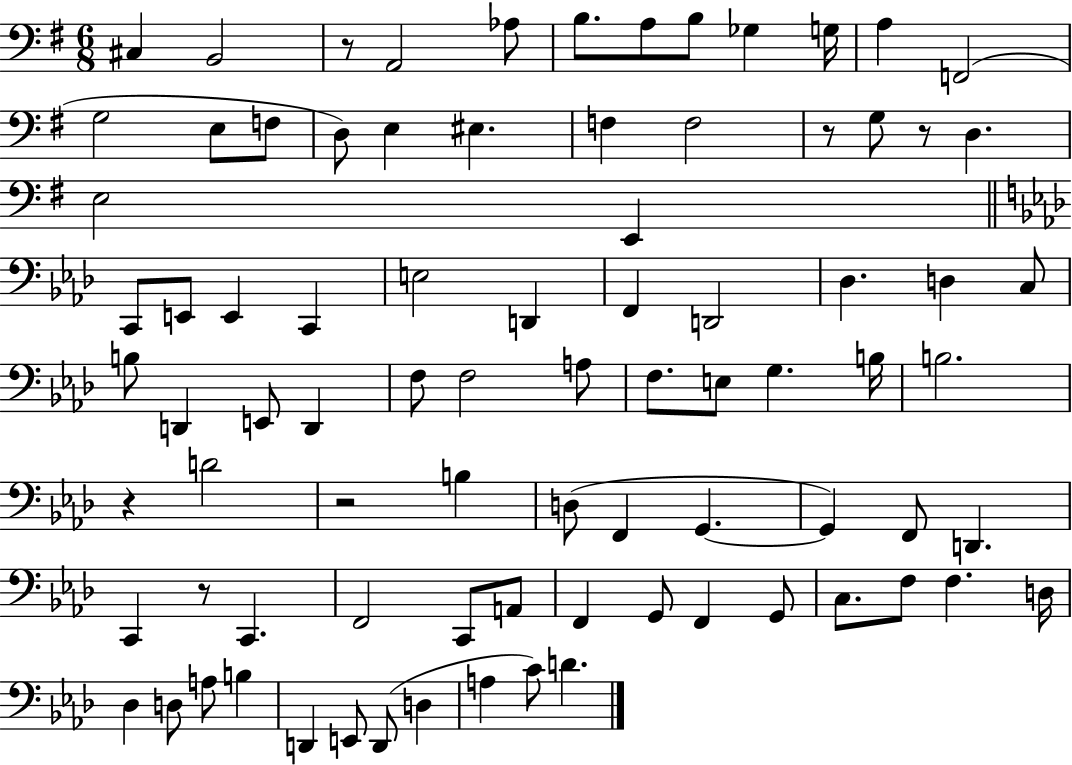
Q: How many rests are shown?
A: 6